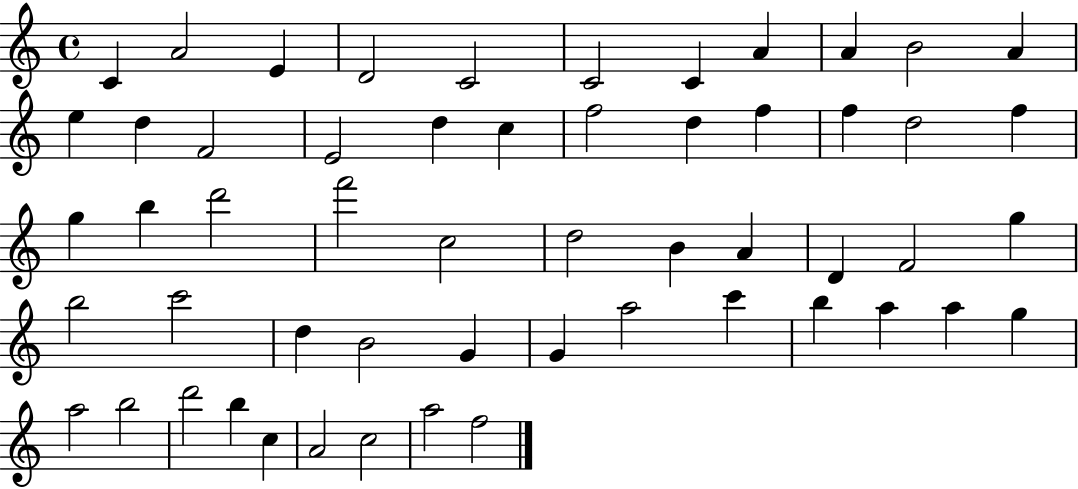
{
  \clef treble
  \time 4/4
  \defaultTimeSignature
  \key c \major
  c'4 a'2 e'4 | d'2 c'2 | c'2 c'4 a'4 | a'4 b'2 a'4 | \break e''4 d''4 f'2 | e'2 d''4 c''4 | f''2 d''4 f''4 | f''4 d''2 f''4 | \break g''4 b''4 d'''2 | f'''2 c''2 | d''2 b'4 a'4 | d'4 f'2 g''4 | \break b''2 c'''2 | d''4 b'2 g'4 | g'4 a''2 c'''4 | b''4 a''4 a''4 g''4 | \break a''2 b''2 | d'''2 b''4 c''4 | a'2 c''2 | a''2 f''2 | \break \bar "|."
}